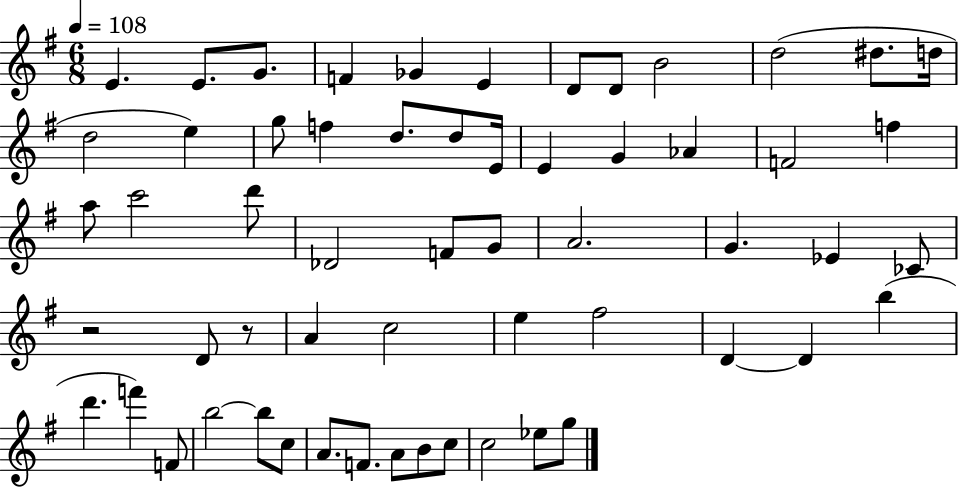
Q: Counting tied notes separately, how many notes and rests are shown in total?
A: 58